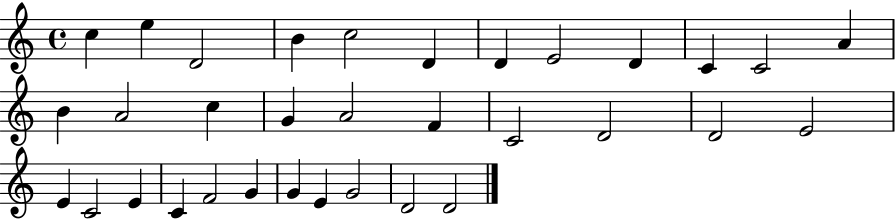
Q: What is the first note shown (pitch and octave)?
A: C5